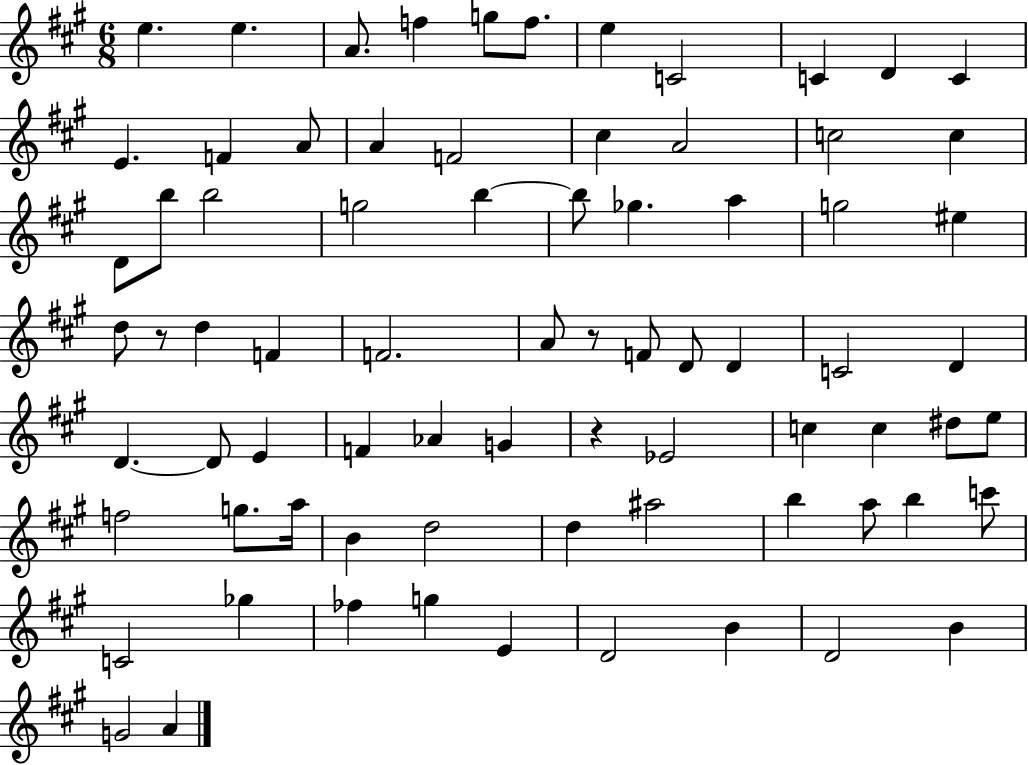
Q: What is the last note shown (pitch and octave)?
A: A4